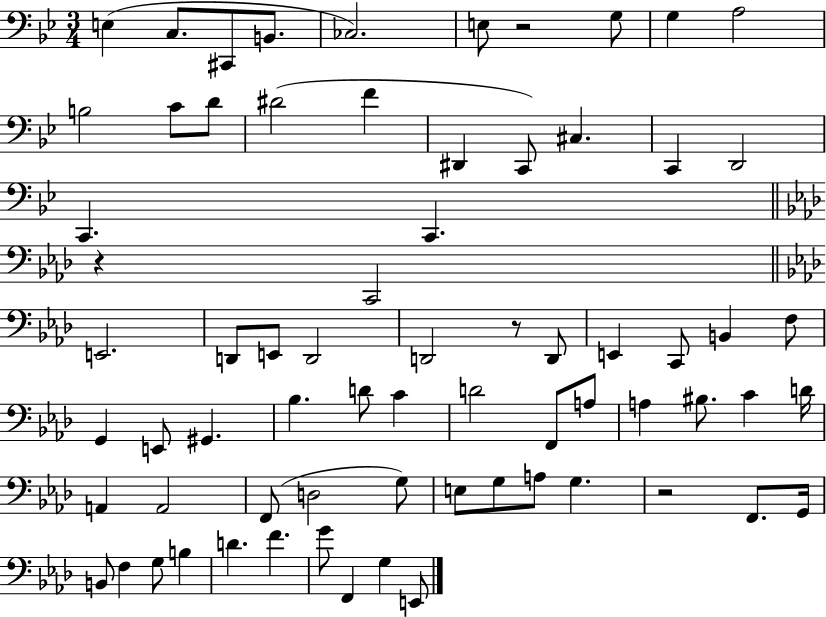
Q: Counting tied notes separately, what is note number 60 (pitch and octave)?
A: B3